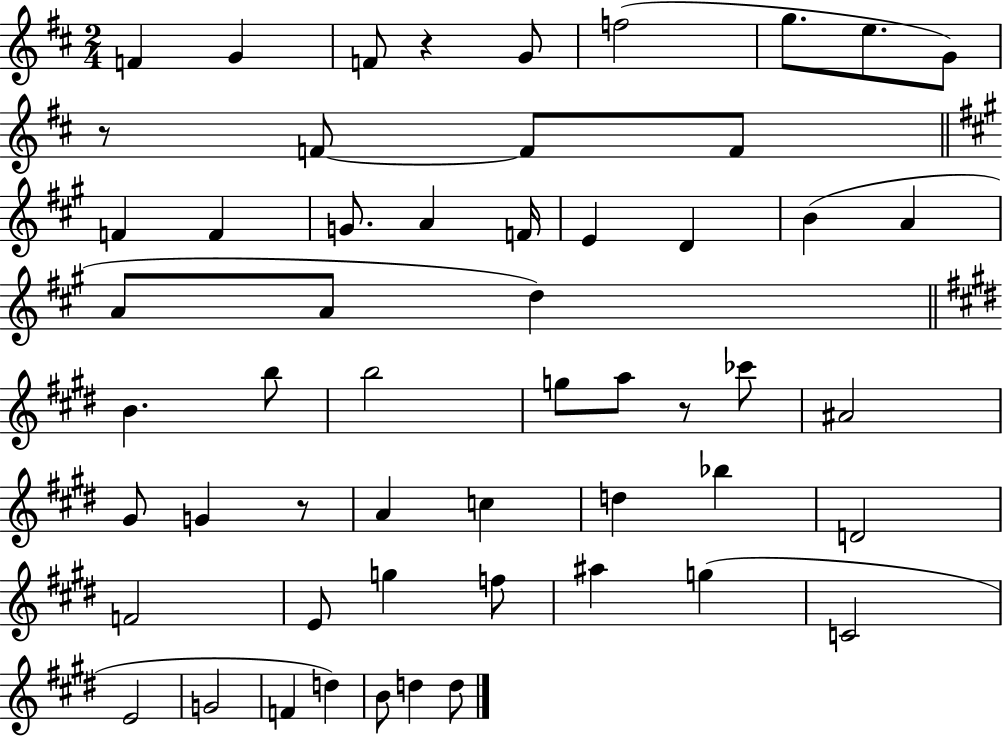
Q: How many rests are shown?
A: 4